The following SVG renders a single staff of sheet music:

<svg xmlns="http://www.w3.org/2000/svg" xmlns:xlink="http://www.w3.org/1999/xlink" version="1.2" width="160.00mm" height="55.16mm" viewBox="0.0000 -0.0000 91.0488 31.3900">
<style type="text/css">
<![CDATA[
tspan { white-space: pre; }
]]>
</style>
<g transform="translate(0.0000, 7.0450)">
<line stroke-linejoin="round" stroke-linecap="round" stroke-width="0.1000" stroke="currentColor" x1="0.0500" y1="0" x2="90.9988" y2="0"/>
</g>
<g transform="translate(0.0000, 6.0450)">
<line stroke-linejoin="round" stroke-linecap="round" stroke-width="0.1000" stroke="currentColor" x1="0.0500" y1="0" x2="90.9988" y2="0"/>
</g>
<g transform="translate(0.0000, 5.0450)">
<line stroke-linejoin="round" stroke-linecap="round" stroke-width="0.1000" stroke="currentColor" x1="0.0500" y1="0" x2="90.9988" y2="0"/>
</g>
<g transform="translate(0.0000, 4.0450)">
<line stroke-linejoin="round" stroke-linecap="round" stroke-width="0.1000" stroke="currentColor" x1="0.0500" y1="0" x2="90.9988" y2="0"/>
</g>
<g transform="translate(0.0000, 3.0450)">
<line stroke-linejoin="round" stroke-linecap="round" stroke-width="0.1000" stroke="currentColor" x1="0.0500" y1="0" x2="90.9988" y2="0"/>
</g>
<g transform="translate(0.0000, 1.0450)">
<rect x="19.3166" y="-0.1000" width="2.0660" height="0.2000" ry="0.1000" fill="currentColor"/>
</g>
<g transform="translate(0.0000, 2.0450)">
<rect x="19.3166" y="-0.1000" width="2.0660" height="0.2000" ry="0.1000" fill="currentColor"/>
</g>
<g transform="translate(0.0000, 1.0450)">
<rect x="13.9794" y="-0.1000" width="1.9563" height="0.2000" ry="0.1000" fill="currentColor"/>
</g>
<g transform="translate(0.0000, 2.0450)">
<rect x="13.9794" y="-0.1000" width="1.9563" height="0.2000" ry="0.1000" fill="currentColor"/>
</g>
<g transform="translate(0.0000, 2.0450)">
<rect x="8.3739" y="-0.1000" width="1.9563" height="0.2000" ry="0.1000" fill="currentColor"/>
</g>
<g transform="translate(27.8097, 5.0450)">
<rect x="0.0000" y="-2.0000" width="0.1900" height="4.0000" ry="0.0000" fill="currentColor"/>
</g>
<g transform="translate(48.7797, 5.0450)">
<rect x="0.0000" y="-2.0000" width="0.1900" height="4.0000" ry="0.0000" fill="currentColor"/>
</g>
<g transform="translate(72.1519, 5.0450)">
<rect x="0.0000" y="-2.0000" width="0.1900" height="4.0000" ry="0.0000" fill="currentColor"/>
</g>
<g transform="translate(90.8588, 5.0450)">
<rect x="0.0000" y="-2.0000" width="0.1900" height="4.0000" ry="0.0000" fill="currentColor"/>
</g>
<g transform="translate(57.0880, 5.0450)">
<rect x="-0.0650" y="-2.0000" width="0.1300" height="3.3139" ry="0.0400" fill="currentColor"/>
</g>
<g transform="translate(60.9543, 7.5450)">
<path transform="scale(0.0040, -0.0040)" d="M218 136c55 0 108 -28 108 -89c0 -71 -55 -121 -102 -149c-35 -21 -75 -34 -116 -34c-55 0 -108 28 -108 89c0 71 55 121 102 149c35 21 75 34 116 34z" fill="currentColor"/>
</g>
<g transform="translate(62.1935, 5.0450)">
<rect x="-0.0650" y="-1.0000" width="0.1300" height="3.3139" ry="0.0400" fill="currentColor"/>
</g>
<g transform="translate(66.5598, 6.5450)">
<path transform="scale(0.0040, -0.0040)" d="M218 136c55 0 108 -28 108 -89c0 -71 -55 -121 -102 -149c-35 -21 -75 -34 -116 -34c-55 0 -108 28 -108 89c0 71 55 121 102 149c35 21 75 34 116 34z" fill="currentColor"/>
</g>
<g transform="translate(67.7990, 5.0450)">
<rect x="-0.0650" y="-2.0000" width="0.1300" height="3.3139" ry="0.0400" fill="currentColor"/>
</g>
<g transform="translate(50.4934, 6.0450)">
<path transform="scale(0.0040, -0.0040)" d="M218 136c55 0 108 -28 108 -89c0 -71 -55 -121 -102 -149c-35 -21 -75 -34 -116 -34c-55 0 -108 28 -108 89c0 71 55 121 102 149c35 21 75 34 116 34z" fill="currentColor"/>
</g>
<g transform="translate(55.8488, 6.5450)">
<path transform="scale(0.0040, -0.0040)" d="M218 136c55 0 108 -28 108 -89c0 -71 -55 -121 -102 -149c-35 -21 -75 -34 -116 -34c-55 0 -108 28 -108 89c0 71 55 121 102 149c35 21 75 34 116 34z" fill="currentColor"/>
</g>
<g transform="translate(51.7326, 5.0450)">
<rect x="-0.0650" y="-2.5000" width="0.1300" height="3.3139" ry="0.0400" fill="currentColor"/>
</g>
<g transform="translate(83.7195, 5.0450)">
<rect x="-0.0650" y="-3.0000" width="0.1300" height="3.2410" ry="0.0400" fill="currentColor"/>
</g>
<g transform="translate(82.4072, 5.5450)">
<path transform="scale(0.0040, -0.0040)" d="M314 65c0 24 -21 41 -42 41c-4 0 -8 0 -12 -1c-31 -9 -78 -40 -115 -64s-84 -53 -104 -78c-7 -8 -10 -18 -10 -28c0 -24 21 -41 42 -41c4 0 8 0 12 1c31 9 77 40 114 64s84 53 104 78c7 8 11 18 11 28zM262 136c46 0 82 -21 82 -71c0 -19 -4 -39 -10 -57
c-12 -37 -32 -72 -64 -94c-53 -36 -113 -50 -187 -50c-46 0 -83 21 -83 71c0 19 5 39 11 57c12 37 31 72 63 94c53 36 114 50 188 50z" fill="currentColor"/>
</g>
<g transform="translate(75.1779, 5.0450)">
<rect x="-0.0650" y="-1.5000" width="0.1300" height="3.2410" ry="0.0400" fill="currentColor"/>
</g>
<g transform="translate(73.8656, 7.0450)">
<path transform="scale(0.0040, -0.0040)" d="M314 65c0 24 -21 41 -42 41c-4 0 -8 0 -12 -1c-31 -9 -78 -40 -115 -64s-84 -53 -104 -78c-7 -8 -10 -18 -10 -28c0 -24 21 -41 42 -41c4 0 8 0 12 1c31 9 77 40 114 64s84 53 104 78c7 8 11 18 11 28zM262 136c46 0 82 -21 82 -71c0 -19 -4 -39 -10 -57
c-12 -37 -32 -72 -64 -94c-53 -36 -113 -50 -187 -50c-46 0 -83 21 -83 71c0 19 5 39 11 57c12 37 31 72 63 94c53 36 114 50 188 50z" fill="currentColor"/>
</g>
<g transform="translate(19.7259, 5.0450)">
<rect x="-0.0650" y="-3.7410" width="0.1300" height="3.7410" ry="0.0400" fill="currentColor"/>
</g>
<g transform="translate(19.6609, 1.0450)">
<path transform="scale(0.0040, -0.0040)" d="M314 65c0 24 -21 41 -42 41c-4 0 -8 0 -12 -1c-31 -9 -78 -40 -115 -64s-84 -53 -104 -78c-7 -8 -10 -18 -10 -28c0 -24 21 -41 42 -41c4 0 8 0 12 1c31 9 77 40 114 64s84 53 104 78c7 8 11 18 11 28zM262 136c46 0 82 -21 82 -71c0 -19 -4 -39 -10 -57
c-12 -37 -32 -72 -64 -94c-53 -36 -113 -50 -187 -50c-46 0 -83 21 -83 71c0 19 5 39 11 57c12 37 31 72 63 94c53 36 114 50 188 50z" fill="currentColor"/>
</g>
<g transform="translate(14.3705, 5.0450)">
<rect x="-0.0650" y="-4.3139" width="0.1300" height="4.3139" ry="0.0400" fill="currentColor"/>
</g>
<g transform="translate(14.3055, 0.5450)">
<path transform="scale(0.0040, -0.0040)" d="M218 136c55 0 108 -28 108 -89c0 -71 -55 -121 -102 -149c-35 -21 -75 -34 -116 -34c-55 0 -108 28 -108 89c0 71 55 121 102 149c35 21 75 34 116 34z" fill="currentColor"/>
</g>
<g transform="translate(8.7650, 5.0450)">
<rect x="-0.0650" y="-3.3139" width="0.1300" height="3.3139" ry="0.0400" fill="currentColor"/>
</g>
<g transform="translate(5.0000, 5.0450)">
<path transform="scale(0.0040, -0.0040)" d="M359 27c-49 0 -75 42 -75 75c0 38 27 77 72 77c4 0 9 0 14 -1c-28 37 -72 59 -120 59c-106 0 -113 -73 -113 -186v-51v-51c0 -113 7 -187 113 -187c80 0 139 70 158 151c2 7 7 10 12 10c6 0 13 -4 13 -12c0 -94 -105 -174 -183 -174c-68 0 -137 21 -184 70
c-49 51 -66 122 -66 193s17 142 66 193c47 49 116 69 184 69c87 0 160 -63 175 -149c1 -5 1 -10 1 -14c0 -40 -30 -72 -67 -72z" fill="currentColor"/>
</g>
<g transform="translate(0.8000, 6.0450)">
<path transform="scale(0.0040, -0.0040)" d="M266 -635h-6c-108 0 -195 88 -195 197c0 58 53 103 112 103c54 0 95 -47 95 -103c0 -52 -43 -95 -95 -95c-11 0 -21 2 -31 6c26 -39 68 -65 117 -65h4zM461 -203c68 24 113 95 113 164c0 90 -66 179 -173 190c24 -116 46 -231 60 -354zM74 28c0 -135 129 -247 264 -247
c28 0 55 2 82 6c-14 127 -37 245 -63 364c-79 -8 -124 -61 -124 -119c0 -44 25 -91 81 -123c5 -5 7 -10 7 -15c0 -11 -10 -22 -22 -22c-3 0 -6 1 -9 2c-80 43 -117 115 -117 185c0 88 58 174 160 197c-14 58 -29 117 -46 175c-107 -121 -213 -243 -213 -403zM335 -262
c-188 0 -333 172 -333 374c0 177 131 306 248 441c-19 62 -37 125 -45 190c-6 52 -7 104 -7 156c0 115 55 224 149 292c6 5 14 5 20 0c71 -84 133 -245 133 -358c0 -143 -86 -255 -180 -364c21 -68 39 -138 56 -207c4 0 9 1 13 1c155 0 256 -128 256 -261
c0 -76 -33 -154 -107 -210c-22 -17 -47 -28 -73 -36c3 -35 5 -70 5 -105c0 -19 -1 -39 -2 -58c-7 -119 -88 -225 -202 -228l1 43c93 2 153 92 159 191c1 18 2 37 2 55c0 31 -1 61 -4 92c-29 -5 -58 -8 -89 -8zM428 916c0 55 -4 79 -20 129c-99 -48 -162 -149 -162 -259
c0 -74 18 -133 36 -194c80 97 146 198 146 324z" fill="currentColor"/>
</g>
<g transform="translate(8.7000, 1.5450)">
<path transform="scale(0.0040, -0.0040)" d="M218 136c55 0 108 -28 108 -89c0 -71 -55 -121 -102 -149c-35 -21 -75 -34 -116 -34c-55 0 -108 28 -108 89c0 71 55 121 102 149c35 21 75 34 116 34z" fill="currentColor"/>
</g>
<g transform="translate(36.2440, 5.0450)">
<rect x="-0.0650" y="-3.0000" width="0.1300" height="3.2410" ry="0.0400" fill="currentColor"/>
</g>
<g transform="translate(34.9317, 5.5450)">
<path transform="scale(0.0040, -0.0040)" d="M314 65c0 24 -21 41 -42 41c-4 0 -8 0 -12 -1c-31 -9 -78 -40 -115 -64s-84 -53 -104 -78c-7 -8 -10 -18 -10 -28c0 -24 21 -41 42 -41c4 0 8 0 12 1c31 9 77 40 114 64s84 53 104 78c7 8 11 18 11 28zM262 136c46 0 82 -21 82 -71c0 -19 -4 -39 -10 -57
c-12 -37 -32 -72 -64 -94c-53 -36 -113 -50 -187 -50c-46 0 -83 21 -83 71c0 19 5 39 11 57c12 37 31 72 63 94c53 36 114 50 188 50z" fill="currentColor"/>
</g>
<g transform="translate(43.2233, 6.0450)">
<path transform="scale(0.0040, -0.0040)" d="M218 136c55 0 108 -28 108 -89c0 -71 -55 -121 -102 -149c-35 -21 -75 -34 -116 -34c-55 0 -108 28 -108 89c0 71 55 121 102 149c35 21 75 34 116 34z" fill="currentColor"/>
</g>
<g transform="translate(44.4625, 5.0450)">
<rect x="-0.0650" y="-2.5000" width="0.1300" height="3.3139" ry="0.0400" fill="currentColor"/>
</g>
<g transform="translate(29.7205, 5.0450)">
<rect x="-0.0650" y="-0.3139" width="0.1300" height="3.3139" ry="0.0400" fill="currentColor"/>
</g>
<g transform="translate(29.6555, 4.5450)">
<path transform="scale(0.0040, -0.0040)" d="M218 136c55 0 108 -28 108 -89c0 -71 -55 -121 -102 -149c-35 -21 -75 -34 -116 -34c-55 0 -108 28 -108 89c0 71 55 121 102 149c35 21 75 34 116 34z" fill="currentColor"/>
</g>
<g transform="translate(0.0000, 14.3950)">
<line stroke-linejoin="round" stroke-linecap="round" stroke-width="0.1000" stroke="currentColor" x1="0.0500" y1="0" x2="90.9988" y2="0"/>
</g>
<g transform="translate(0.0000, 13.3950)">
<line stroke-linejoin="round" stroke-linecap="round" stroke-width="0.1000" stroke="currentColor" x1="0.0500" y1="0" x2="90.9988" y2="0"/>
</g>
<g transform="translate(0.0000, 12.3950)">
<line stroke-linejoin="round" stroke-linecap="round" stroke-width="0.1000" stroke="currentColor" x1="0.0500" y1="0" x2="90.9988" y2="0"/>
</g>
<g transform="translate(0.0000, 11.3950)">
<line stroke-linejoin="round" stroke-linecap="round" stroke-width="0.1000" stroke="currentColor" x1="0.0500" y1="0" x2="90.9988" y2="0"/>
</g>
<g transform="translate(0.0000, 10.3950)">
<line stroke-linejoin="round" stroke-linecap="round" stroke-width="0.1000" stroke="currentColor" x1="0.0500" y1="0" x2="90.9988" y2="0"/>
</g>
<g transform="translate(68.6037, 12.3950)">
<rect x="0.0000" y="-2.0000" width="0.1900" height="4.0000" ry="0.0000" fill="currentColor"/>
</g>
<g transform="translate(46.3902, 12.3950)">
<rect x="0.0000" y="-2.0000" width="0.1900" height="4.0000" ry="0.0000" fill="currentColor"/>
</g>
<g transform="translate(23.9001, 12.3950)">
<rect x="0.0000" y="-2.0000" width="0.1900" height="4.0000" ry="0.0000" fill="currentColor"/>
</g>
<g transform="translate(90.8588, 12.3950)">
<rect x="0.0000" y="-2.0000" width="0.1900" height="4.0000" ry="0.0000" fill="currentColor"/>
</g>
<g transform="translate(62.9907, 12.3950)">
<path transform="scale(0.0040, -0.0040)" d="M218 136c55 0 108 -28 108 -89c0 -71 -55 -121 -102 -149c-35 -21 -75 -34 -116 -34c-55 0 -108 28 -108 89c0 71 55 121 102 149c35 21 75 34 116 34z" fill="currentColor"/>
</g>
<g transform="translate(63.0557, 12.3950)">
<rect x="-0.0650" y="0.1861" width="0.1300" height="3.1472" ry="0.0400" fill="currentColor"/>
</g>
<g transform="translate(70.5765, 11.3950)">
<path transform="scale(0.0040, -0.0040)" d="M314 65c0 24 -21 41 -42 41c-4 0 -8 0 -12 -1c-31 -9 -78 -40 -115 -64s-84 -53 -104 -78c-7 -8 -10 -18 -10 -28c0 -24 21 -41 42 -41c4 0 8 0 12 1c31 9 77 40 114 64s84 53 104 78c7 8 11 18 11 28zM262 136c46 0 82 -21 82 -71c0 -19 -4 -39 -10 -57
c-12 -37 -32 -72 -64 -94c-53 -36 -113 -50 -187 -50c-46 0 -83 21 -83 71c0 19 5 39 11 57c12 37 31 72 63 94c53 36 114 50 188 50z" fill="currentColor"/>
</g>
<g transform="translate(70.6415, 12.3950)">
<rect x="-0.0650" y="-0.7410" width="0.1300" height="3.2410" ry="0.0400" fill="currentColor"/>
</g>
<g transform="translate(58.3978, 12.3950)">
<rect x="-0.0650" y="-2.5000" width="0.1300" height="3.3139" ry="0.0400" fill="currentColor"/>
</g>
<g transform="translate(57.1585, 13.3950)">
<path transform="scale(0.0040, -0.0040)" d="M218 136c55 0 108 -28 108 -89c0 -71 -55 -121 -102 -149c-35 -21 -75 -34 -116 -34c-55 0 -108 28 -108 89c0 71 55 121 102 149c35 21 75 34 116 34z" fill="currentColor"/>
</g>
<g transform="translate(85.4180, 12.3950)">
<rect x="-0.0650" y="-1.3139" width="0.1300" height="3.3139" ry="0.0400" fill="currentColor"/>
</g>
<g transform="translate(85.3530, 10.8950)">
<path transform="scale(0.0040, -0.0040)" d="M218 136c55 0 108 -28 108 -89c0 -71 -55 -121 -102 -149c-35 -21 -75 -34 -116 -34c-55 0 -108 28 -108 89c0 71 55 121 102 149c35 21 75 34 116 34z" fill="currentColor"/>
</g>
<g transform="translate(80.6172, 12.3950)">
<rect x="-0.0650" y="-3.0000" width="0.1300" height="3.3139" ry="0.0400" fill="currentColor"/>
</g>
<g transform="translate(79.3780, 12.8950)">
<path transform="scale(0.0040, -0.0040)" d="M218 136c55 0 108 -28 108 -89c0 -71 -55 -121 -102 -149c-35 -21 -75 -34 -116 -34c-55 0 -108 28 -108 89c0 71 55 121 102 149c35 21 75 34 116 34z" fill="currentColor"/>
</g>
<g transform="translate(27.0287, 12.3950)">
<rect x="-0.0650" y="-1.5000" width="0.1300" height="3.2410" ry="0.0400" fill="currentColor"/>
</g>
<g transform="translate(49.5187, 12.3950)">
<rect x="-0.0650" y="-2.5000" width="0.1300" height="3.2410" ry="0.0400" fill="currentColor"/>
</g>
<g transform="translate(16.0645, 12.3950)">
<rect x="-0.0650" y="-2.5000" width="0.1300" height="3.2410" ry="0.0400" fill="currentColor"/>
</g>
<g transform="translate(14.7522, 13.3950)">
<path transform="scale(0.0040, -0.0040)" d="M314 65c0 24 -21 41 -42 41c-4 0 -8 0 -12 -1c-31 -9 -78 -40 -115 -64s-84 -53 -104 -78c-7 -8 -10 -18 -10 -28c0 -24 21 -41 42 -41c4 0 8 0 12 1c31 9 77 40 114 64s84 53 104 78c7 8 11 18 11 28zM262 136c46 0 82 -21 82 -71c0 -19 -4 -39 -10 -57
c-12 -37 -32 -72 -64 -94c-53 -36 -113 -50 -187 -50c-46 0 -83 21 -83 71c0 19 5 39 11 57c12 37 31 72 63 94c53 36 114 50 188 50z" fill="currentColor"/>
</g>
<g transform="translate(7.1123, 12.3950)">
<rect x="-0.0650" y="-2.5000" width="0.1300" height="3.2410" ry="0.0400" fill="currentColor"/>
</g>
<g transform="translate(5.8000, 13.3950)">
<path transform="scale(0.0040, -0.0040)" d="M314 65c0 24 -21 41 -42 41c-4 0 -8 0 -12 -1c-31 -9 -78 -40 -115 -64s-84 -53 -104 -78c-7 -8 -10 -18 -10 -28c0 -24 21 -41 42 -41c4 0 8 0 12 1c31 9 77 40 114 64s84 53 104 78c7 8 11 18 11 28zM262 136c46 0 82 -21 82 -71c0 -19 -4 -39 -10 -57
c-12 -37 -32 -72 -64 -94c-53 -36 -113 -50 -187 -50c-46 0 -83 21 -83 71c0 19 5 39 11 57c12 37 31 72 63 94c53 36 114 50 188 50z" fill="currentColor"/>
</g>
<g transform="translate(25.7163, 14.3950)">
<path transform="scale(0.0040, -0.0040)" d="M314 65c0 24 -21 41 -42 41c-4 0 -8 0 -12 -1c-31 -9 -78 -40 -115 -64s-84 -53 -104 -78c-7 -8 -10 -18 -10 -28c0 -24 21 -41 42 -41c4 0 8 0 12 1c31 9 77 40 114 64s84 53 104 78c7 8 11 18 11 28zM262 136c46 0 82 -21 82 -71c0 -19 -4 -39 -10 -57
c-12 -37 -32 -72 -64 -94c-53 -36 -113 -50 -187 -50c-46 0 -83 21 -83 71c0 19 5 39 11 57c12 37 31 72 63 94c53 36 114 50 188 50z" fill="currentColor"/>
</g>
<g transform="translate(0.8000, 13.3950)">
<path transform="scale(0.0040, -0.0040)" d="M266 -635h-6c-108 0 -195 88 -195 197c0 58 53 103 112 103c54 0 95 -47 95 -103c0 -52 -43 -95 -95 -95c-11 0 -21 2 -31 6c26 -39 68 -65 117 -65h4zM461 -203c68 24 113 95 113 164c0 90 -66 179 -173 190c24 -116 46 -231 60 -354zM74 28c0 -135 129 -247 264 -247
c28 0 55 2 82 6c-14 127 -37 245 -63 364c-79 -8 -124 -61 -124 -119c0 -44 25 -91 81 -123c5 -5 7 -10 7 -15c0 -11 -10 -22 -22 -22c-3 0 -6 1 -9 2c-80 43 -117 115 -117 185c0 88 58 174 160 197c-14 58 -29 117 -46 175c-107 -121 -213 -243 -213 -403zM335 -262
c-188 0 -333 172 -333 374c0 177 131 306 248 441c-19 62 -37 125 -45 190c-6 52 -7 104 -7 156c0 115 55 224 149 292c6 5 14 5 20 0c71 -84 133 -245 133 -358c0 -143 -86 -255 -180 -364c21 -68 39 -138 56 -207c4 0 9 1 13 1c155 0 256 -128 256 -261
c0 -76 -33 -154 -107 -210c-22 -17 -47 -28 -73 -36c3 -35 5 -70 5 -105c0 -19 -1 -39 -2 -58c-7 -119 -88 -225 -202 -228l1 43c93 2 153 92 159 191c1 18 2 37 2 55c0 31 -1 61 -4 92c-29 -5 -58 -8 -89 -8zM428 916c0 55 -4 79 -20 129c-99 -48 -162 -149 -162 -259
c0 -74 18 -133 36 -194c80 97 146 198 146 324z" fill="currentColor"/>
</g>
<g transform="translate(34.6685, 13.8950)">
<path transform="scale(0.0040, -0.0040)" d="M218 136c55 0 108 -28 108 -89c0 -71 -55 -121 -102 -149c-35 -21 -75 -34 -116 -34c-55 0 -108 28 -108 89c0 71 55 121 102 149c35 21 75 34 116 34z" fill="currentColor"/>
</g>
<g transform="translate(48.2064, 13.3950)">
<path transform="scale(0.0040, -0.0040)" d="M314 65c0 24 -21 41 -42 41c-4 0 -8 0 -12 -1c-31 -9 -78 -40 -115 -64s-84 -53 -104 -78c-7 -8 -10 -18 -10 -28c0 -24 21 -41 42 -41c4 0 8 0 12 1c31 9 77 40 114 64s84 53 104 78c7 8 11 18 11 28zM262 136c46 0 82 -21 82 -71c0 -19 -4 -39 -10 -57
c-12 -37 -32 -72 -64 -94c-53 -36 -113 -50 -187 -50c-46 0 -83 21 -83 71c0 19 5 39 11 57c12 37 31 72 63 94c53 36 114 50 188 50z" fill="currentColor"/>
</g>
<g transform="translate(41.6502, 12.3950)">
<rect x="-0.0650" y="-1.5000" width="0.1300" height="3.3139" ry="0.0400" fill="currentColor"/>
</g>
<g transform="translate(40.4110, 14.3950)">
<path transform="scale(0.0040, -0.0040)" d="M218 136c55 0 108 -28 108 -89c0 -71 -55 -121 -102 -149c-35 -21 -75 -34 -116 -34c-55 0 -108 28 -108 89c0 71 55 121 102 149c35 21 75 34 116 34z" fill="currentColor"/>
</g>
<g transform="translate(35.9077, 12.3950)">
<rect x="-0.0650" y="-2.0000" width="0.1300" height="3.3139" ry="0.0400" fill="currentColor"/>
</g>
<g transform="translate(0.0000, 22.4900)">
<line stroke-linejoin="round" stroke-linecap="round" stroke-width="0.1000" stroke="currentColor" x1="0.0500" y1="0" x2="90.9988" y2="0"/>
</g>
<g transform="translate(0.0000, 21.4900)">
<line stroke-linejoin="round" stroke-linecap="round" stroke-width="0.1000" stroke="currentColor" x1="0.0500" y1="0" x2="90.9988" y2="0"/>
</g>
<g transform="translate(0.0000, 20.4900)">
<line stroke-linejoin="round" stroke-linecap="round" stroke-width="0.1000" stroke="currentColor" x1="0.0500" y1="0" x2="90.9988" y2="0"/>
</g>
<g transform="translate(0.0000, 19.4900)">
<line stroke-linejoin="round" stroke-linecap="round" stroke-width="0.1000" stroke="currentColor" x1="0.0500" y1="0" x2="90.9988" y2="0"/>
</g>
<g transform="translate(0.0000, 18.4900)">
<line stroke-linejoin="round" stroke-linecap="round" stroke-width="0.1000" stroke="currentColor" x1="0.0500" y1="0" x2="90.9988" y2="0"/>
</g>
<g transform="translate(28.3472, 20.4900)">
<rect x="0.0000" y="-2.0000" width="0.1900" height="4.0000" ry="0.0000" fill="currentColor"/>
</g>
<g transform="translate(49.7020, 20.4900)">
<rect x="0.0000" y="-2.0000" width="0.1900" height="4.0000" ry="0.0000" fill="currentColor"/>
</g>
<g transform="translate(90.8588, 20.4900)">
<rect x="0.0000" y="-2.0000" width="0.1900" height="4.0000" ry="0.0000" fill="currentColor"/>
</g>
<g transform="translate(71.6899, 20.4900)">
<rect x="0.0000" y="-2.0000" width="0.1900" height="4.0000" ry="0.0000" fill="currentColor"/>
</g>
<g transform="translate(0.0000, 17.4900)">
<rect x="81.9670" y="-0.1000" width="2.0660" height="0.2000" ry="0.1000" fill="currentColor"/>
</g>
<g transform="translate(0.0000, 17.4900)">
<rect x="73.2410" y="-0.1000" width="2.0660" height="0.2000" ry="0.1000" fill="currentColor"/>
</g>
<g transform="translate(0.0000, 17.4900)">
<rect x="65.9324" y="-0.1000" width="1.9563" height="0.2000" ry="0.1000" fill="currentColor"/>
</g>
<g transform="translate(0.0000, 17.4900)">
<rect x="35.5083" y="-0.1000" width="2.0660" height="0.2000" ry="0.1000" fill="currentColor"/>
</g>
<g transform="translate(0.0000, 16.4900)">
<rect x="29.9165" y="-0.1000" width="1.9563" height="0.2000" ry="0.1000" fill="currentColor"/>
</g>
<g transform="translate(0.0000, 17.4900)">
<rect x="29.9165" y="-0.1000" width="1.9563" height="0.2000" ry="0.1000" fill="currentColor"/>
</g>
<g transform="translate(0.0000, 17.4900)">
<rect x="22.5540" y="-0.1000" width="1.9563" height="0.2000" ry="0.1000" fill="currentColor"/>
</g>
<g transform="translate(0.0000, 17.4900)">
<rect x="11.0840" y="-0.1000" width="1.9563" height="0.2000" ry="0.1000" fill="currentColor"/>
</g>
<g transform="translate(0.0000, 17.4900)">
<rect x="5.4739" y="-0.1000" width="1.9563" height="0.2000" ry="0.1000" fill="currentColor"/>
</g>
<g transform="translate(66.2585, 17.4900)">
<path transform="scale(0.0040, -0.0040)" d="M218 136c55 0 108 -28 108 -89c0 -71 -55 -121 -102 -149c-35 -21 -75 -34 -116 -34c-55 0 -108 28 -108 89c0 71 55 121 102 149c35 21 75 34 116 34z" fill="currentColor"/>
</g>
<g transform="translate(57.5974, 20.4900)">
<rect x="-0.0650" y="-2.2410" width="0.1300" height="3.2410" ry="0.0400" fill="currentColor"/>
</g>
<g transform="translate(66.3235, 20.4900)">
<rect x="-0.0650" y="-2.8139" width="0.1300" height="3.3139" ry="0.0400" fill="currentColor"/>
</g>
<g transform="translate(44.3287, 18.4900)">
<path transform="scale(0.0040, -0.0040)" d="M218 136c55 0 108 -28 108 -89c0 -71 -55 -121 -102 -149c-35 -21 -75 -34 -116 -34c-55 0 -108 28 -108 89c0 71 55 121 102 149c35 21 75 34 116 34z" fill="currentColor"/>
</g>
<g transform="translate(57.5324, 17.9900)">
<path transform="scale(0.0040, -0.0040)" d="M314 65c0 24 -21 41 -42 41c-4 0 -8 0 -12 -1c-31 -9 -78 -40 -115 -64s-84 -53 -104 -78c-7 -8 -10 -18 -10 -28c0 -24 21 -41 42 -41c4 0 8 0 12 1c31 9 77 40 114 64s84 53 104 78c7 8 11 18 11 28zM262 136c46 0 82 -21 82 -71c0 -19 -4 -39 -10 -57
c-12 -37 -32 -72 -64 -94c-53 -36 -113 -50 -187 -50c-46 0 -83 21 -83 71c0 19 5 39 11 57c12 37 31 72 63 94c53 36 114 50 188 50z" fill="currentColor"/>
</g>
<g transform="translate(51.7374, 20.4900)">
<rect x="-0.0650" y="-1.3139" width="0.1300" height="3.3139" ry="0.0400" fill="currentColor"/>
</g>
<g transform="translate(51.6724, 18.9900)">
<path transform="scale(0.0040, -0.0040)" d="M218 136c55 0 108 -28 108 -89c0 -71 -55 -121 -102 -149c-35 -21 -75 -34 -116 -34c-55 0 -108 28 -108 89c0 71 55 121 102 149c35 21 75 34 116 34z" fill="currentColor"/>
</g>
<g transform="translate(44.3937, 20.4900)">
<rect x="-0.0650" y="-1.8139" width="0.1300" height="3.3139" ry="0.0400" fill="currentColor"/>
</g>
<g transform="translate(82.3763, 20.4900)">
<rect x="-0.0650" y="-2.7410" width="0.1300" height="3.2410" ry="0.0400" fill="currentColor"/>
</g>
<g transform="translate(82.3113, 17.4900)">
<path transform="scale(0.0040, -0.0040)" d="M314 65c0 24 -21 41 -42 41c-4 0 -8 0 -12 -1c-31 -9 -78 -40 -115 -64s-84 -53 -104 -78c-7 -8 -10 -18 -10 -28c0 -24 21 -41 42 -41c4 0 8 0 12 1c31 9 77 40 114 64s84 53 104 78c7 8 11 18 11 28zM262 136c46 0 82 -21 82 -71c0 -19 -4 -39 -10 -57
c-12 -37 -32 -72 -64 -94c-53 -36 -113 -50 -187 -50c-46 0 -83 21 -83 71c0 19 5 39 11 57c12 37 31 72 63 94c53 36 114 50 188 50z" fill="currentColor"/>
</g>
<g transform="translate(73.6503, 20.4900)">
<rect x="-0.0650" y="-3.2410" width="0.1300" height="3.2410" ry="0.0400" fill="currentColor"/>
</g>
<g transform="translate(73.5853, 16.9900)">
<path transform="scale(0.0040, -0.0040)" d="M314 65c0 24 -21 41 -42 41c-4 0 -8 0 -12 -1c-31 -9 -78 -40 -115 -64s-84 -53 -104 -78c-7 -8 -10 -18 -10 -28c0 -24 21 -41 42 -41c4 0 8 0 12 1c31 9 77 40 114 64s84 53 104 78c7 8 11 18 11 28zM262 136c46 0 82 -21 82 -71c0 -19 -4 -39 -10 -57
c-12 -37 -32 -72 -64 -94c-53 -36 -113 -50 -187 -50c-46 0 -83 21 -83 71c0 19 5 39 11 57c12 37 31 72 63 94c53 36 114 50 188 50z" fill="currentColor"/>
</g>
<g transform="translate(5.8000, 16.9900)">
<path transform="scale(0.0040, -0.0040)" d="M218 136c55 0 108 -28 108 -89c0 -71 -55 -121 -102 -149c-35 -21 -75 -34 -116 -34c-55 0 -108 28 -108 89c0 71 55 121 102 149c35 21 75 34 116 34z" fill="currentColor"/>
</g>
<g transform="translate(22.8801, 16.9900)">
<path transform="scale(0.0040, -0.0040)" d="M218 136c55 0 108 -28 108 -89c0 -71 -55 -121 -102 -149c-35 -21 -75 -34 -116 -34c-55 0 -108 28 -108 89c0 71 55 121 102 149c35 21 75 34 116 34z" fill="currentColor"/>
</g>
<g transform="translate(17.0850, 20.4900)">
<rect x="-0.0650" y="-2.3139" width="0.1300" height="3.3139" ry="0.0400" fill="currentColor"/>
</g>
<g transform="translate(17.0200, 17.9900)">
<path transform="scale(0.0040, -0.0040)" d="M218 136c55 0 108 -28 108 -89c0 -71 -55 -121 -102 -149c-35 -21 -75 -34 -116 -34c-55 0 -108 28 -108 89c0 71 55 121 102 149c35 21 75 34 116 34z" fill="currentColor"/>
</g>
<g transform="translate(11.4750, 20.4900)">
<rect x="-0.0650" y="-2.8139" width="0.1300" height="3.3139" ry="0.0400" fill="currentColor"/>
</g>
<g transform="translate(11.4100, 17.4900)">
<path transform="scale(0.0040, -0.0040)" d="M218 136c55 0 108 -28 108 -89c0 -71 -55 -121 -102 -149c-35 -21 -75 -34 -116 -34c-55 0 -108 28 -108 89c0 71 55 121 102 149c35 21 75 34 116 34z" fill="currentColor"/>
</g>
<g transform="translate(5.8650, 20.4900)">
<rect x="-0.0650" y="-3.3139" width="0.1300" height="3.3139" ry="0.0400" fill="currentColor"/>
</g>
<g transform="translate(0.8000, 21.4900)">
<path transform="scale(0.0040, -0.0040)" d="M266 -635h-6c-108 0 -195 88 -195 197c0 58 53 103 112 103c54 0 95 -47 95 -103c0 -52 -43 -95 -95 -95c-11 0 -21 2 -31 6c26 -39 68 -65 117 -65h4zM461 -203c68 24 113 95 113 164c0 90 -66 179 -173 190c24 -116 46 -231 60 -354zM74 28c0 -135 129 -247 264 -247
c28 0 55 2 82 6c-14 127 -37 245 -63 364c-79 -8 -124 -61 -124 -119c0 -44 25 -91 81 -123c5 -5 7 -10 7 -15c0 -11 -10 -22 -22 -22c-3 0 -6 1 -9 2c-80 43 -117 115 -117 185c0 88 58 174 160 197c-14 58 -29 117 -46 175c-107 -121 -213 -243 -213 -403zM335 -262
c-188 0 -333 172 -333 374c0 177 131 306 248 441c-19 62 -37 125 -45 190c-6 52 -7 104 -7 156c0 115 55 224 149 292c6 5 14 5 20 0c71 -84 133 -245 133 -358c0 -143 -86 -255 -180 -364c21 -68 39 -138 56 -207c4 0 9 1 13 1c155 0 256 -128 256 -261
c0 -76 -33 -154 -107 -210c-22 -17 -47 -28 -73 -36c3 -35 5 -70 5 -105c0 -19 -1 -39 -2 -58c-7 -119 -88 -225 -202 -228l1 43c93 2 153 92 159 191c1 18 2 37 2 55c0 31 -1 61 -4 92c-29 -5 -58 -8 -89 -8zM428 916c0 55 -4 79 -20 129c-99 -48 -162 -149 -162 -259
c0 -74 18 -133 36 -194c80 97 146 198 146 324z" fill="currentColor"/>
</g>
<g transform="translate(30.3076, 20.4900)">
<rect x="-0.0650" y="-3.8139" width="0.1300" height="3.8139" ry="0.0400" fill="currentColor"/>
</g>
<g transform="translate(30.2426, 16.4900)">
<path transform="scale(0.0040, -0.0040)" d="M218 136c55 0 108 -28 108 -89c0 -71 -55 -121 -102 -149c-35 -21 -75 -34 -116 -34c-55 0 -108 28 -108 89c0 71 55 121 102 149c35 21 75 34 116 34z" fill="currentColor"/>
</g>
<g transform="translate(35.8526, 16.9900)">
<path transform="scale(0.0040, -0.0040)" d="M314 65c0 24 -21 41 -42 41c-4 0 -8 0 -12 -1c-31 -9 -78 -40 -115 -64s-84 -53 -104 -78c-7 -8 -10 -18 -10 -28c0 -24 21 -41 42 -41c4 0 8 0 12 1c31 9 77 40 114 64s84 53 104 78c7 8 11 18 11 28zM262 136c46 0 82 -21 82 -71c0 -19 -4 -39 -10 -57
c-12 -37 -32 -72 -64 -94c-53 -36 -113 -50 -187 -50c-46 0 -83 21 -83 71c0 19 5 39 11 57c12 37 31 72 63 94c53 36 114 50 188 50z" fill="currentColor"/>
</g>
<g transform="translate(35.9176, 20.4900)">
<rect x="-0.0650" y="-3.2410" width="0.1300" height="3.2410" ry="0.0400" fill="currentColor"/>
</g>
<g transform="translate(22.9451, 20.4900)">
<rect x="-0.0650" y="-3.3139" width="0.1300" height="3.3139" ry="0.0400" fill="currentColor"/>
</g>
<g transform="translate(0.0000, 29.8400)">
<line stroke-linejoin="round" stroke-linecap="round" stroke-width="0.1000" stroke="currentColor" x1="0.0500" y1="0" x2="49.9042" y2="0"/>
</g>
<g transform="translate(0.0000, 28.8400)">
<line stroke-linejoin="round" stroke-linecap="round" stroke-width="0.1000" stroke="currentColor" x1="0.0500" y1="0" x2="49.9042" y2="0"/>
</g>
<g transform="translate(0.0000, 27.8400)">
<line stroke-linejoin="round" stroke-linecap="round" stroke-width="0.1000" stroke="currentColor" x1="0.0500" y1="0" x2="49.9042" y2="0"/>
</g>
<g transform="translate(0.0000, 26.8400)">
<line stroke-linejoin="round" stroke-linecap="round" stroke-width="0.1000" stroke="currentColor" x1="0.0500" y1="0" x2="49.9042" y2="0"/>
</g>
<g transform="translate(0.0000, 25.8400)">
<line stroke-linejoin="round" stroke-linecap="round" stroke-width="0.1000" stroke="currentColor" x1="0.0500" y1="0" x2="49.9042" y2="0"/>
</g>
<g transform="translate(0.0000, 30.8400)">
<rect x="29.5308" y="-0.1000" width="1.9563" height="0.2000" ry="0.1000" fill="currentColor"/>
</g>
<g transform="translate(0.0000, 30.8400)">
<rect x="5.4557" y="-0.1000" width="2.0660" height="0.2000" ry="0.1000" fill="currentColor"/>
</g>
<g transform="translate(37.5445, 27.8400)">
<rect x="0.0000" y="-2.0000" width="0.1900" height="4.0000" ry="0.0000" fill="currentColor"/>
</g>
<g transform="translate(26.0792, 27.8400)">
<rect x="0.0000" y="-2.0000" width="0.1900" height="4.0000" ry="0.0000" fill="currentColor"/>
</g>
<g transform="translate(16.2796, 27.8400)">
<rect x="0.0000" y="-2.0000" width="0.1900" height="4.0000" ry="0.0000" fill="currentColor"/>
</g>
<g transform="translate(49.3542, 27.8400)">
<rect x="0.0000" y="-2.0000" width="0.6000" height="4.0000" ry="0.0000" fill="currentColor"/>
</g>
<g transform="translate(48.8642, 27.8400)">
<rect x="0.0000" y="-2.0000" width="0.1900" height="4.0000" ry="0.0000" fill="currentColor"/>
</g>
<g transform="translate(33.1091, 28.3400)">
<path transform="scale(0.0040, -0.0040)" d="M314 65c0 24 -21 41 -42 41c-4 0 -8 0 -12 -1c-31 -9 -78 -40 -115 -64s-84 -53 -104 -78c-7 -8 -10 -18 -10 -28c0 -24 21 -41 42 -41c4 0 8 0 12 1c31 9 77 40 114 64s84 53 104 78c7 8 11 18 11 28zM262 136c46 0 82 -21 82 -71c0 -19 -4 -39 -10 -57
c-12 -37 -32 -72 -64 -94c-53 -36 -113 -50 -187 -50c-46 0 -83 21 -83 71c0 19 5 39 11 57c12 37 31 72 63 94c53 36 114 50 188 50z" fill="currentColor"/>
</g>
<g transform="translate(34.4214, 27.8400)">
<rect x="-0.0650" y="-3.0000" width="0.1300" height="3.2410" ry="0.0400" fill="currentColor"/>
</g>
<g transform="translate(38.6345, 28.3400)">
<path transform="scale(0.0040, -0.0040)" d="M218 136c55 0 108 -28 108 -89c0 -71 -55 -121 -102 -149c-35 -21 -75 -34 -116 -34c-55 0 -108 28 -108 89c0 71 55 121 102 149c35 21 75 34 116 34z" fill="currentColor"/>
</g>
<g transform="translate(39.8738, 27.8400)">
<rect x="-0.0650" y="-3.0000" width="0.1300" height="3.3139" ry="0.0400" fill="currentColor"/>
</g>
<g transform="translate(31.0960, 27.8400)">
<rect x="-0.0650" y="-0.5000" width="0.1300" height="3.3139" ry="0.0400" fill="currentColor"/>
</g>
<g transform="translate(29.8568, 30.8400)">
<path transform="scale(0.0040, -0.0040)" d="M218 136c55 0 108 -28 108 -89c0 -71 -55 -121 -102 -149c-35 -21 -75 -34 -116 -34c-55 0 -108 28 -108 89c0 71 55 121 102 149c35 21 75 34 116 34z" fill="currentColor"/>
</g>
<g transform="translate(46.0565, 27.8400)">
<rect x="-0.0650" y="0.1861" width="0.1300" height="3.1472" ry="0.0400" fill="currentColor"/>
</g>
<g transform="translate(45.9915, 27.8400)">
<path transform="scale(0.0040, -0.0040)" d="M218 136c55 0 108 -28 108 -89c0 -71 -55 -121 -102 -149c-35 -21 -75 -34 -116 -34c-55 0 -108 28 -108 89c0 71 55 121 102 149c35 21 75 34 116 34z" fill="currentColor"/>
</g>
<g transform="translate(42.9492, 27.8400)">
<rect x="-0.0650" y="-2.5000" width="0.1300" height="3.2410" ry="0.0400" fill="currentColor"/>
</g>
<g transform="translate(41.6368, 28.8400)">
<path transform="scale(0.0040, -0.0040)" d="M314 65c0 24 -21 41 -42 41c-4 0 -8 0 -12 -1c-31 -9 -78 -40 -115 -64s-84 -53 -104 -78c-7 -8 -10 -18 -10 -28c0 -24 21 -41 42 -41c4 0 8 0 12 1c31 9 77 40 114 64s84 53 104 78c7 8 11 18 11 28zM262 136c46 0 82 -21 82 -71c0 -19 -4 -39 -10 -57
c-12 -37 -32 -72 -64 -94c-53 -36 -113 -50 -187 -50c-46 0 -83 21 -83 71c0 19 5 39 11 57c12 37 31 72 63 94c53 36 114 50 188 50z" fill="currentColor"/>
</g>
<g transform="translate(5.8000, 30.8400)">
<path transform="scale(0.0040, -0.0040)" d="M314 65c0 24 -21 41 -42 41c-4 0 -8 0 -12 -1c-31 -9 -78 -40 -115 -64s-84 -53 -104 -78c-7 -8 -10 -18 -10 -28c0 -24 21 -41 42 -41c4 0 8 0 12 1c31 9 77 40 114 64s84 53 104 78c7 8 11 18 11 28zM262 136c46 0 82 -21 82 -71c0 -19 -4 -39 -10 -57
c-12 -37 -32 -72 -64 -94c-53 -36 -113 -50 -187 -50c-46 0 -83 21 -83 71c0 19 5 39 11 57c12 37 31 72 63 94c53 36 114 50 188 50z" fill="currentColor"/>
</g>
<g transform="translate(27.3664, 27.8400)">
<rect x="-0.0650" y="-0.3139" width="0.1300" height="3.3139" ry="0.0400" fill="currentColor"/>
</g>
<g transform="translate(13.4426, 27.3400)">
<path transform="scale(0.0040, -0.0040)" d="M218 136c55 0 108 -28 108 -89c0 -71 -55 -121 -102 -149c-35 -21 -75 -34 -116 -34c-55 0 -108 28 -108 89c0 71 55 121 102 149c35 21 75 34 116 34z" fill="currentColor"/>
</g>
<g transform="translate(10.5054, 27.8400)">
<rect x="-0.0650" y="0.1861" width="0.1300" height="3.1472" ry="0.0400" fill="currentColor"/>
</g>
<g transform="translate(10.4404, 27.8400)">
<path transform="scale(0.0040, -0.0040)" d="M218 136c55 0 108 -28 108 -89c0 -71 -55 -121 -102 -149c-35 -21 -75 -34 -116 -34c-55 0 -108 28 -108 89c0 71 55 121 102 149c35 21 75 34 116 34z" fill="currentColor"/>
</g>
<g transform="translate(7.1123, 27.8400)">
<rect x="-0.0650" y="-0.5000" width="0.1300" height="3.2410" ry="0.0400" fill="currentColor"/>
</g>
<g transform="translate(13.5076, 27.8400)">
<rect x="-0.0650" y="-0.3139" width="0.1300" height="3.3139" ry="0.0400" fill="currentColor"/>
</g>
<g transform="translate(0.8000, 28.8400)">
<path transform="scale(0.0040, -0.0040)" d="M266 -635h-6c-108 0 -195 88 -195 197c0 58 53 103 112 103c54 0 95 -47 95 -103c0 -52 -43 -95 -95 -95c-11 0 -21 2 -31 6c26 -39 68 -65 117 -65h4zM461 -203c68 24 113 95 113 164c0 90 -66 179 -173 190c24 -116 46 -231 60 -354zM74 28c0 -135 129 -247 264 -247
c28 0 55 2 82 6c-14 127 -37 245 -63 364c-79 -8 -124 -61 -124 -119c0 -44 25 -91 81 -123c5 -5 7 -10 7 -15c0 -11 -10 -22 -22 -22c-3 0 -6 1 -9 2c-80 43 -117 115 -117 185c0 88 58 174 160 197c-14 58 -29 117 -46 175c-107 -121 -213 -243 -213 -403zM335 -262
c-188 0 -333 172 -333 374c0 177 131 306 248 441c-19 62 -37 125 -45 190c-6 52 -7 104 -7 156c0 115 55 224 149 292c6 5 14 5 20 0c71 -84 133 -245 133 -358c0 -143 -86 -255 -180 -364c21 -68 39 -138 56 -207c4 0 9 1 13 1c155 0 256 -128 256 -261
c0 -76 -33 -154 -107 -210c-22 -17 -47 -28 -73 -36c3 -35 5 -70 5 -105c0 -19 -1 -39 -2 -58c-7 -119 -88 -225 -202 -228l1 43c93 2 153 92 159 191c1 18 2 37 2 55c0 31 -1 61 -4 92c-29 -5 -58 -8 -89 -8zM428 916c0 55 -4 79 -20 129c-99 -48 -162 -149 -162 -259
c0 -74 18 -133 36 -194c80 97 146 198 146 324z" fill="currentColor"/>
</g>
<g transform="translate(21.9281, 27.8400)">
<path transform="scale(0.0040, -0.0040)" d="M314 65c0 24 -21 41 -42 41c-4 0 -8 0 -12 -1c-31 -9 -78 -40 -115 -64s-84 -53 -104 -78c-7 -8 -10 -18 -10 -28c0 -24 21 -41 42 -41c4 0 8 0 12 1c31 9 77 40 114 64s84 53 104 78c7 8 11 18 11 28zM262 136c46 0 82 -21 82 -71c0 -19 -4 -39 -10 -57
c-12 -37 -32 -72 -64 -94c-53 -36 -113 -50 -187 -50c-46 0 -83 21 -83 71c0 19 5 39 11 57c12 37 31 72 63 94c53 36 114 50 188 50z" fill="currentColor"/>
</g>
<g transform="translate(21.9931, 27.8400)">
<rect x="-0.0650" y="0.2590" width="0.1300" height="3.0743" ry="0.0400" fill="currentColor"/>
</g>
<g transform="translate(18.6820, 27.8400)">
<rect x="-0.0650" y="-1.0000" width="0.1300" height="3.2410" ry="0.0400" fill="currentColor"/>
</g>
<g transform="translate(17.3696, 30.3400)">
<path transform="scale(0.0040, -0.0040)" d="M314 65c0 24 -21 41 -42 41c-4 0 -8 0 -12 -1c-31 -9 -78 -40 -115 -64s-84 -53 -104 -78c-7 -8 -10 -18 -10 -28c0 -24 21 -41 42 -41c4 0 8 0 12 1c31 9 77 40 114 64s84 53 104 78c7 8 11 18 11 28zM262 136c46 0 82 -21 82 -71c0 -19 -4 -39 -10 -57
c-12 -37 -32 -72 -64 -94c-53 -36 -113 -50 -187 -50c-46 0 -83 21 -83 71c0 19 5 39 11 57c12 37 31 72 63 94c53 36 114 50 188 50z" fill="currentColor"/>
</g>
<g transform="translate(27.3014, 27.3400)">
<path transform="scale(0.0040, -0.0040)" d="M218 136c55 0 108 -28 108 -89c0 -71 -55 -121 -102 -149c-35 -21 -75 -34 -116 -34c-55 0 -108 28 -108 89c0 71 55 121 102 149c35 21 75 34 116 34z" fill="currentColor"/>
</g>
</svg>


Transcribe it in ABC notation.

X:1
T:
M:C
L:1/8
K:C
b2 d'2 c'4 | c2 A4 G2 | G2 F2 D2 F2 | E4 A4 |
G4 G4 | E4 F2 E2 | G4 G2 B2 | d4 A2 e2 |
b2 a2 g2 b2 | c'2 b4 f2 | e2 g4 a2 | b4 a4 |
C4 B2 c2 | D4 B4 | c2 C2 A4 | A2 G4 B2 |]